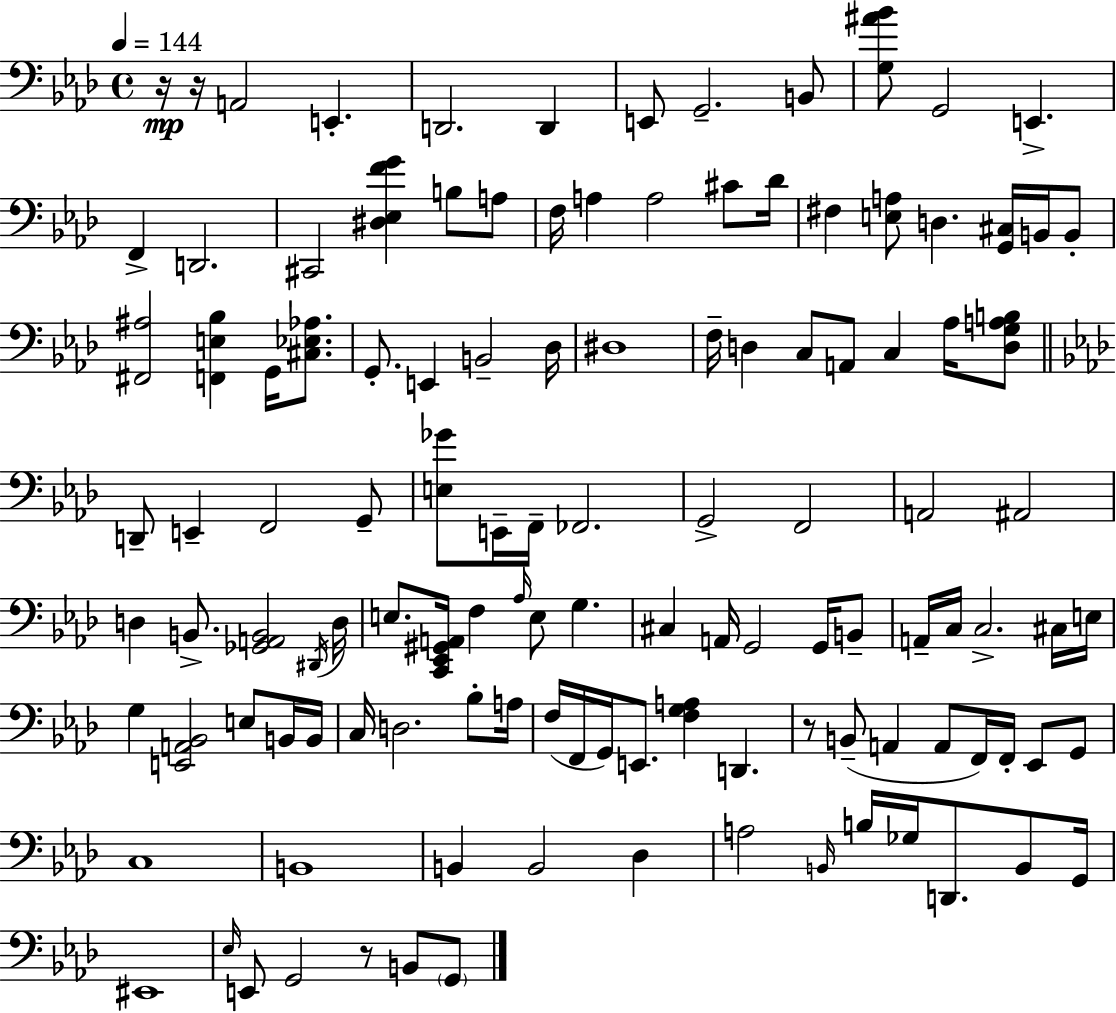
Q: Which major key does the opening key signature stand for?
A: Ab major